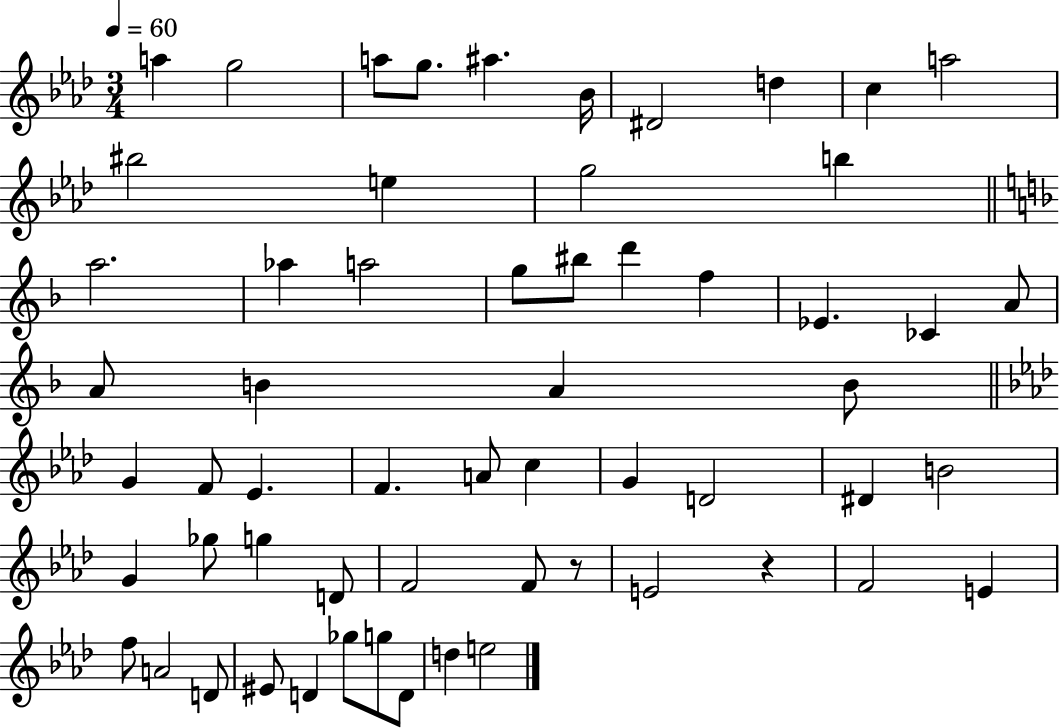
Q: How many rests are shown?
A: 2